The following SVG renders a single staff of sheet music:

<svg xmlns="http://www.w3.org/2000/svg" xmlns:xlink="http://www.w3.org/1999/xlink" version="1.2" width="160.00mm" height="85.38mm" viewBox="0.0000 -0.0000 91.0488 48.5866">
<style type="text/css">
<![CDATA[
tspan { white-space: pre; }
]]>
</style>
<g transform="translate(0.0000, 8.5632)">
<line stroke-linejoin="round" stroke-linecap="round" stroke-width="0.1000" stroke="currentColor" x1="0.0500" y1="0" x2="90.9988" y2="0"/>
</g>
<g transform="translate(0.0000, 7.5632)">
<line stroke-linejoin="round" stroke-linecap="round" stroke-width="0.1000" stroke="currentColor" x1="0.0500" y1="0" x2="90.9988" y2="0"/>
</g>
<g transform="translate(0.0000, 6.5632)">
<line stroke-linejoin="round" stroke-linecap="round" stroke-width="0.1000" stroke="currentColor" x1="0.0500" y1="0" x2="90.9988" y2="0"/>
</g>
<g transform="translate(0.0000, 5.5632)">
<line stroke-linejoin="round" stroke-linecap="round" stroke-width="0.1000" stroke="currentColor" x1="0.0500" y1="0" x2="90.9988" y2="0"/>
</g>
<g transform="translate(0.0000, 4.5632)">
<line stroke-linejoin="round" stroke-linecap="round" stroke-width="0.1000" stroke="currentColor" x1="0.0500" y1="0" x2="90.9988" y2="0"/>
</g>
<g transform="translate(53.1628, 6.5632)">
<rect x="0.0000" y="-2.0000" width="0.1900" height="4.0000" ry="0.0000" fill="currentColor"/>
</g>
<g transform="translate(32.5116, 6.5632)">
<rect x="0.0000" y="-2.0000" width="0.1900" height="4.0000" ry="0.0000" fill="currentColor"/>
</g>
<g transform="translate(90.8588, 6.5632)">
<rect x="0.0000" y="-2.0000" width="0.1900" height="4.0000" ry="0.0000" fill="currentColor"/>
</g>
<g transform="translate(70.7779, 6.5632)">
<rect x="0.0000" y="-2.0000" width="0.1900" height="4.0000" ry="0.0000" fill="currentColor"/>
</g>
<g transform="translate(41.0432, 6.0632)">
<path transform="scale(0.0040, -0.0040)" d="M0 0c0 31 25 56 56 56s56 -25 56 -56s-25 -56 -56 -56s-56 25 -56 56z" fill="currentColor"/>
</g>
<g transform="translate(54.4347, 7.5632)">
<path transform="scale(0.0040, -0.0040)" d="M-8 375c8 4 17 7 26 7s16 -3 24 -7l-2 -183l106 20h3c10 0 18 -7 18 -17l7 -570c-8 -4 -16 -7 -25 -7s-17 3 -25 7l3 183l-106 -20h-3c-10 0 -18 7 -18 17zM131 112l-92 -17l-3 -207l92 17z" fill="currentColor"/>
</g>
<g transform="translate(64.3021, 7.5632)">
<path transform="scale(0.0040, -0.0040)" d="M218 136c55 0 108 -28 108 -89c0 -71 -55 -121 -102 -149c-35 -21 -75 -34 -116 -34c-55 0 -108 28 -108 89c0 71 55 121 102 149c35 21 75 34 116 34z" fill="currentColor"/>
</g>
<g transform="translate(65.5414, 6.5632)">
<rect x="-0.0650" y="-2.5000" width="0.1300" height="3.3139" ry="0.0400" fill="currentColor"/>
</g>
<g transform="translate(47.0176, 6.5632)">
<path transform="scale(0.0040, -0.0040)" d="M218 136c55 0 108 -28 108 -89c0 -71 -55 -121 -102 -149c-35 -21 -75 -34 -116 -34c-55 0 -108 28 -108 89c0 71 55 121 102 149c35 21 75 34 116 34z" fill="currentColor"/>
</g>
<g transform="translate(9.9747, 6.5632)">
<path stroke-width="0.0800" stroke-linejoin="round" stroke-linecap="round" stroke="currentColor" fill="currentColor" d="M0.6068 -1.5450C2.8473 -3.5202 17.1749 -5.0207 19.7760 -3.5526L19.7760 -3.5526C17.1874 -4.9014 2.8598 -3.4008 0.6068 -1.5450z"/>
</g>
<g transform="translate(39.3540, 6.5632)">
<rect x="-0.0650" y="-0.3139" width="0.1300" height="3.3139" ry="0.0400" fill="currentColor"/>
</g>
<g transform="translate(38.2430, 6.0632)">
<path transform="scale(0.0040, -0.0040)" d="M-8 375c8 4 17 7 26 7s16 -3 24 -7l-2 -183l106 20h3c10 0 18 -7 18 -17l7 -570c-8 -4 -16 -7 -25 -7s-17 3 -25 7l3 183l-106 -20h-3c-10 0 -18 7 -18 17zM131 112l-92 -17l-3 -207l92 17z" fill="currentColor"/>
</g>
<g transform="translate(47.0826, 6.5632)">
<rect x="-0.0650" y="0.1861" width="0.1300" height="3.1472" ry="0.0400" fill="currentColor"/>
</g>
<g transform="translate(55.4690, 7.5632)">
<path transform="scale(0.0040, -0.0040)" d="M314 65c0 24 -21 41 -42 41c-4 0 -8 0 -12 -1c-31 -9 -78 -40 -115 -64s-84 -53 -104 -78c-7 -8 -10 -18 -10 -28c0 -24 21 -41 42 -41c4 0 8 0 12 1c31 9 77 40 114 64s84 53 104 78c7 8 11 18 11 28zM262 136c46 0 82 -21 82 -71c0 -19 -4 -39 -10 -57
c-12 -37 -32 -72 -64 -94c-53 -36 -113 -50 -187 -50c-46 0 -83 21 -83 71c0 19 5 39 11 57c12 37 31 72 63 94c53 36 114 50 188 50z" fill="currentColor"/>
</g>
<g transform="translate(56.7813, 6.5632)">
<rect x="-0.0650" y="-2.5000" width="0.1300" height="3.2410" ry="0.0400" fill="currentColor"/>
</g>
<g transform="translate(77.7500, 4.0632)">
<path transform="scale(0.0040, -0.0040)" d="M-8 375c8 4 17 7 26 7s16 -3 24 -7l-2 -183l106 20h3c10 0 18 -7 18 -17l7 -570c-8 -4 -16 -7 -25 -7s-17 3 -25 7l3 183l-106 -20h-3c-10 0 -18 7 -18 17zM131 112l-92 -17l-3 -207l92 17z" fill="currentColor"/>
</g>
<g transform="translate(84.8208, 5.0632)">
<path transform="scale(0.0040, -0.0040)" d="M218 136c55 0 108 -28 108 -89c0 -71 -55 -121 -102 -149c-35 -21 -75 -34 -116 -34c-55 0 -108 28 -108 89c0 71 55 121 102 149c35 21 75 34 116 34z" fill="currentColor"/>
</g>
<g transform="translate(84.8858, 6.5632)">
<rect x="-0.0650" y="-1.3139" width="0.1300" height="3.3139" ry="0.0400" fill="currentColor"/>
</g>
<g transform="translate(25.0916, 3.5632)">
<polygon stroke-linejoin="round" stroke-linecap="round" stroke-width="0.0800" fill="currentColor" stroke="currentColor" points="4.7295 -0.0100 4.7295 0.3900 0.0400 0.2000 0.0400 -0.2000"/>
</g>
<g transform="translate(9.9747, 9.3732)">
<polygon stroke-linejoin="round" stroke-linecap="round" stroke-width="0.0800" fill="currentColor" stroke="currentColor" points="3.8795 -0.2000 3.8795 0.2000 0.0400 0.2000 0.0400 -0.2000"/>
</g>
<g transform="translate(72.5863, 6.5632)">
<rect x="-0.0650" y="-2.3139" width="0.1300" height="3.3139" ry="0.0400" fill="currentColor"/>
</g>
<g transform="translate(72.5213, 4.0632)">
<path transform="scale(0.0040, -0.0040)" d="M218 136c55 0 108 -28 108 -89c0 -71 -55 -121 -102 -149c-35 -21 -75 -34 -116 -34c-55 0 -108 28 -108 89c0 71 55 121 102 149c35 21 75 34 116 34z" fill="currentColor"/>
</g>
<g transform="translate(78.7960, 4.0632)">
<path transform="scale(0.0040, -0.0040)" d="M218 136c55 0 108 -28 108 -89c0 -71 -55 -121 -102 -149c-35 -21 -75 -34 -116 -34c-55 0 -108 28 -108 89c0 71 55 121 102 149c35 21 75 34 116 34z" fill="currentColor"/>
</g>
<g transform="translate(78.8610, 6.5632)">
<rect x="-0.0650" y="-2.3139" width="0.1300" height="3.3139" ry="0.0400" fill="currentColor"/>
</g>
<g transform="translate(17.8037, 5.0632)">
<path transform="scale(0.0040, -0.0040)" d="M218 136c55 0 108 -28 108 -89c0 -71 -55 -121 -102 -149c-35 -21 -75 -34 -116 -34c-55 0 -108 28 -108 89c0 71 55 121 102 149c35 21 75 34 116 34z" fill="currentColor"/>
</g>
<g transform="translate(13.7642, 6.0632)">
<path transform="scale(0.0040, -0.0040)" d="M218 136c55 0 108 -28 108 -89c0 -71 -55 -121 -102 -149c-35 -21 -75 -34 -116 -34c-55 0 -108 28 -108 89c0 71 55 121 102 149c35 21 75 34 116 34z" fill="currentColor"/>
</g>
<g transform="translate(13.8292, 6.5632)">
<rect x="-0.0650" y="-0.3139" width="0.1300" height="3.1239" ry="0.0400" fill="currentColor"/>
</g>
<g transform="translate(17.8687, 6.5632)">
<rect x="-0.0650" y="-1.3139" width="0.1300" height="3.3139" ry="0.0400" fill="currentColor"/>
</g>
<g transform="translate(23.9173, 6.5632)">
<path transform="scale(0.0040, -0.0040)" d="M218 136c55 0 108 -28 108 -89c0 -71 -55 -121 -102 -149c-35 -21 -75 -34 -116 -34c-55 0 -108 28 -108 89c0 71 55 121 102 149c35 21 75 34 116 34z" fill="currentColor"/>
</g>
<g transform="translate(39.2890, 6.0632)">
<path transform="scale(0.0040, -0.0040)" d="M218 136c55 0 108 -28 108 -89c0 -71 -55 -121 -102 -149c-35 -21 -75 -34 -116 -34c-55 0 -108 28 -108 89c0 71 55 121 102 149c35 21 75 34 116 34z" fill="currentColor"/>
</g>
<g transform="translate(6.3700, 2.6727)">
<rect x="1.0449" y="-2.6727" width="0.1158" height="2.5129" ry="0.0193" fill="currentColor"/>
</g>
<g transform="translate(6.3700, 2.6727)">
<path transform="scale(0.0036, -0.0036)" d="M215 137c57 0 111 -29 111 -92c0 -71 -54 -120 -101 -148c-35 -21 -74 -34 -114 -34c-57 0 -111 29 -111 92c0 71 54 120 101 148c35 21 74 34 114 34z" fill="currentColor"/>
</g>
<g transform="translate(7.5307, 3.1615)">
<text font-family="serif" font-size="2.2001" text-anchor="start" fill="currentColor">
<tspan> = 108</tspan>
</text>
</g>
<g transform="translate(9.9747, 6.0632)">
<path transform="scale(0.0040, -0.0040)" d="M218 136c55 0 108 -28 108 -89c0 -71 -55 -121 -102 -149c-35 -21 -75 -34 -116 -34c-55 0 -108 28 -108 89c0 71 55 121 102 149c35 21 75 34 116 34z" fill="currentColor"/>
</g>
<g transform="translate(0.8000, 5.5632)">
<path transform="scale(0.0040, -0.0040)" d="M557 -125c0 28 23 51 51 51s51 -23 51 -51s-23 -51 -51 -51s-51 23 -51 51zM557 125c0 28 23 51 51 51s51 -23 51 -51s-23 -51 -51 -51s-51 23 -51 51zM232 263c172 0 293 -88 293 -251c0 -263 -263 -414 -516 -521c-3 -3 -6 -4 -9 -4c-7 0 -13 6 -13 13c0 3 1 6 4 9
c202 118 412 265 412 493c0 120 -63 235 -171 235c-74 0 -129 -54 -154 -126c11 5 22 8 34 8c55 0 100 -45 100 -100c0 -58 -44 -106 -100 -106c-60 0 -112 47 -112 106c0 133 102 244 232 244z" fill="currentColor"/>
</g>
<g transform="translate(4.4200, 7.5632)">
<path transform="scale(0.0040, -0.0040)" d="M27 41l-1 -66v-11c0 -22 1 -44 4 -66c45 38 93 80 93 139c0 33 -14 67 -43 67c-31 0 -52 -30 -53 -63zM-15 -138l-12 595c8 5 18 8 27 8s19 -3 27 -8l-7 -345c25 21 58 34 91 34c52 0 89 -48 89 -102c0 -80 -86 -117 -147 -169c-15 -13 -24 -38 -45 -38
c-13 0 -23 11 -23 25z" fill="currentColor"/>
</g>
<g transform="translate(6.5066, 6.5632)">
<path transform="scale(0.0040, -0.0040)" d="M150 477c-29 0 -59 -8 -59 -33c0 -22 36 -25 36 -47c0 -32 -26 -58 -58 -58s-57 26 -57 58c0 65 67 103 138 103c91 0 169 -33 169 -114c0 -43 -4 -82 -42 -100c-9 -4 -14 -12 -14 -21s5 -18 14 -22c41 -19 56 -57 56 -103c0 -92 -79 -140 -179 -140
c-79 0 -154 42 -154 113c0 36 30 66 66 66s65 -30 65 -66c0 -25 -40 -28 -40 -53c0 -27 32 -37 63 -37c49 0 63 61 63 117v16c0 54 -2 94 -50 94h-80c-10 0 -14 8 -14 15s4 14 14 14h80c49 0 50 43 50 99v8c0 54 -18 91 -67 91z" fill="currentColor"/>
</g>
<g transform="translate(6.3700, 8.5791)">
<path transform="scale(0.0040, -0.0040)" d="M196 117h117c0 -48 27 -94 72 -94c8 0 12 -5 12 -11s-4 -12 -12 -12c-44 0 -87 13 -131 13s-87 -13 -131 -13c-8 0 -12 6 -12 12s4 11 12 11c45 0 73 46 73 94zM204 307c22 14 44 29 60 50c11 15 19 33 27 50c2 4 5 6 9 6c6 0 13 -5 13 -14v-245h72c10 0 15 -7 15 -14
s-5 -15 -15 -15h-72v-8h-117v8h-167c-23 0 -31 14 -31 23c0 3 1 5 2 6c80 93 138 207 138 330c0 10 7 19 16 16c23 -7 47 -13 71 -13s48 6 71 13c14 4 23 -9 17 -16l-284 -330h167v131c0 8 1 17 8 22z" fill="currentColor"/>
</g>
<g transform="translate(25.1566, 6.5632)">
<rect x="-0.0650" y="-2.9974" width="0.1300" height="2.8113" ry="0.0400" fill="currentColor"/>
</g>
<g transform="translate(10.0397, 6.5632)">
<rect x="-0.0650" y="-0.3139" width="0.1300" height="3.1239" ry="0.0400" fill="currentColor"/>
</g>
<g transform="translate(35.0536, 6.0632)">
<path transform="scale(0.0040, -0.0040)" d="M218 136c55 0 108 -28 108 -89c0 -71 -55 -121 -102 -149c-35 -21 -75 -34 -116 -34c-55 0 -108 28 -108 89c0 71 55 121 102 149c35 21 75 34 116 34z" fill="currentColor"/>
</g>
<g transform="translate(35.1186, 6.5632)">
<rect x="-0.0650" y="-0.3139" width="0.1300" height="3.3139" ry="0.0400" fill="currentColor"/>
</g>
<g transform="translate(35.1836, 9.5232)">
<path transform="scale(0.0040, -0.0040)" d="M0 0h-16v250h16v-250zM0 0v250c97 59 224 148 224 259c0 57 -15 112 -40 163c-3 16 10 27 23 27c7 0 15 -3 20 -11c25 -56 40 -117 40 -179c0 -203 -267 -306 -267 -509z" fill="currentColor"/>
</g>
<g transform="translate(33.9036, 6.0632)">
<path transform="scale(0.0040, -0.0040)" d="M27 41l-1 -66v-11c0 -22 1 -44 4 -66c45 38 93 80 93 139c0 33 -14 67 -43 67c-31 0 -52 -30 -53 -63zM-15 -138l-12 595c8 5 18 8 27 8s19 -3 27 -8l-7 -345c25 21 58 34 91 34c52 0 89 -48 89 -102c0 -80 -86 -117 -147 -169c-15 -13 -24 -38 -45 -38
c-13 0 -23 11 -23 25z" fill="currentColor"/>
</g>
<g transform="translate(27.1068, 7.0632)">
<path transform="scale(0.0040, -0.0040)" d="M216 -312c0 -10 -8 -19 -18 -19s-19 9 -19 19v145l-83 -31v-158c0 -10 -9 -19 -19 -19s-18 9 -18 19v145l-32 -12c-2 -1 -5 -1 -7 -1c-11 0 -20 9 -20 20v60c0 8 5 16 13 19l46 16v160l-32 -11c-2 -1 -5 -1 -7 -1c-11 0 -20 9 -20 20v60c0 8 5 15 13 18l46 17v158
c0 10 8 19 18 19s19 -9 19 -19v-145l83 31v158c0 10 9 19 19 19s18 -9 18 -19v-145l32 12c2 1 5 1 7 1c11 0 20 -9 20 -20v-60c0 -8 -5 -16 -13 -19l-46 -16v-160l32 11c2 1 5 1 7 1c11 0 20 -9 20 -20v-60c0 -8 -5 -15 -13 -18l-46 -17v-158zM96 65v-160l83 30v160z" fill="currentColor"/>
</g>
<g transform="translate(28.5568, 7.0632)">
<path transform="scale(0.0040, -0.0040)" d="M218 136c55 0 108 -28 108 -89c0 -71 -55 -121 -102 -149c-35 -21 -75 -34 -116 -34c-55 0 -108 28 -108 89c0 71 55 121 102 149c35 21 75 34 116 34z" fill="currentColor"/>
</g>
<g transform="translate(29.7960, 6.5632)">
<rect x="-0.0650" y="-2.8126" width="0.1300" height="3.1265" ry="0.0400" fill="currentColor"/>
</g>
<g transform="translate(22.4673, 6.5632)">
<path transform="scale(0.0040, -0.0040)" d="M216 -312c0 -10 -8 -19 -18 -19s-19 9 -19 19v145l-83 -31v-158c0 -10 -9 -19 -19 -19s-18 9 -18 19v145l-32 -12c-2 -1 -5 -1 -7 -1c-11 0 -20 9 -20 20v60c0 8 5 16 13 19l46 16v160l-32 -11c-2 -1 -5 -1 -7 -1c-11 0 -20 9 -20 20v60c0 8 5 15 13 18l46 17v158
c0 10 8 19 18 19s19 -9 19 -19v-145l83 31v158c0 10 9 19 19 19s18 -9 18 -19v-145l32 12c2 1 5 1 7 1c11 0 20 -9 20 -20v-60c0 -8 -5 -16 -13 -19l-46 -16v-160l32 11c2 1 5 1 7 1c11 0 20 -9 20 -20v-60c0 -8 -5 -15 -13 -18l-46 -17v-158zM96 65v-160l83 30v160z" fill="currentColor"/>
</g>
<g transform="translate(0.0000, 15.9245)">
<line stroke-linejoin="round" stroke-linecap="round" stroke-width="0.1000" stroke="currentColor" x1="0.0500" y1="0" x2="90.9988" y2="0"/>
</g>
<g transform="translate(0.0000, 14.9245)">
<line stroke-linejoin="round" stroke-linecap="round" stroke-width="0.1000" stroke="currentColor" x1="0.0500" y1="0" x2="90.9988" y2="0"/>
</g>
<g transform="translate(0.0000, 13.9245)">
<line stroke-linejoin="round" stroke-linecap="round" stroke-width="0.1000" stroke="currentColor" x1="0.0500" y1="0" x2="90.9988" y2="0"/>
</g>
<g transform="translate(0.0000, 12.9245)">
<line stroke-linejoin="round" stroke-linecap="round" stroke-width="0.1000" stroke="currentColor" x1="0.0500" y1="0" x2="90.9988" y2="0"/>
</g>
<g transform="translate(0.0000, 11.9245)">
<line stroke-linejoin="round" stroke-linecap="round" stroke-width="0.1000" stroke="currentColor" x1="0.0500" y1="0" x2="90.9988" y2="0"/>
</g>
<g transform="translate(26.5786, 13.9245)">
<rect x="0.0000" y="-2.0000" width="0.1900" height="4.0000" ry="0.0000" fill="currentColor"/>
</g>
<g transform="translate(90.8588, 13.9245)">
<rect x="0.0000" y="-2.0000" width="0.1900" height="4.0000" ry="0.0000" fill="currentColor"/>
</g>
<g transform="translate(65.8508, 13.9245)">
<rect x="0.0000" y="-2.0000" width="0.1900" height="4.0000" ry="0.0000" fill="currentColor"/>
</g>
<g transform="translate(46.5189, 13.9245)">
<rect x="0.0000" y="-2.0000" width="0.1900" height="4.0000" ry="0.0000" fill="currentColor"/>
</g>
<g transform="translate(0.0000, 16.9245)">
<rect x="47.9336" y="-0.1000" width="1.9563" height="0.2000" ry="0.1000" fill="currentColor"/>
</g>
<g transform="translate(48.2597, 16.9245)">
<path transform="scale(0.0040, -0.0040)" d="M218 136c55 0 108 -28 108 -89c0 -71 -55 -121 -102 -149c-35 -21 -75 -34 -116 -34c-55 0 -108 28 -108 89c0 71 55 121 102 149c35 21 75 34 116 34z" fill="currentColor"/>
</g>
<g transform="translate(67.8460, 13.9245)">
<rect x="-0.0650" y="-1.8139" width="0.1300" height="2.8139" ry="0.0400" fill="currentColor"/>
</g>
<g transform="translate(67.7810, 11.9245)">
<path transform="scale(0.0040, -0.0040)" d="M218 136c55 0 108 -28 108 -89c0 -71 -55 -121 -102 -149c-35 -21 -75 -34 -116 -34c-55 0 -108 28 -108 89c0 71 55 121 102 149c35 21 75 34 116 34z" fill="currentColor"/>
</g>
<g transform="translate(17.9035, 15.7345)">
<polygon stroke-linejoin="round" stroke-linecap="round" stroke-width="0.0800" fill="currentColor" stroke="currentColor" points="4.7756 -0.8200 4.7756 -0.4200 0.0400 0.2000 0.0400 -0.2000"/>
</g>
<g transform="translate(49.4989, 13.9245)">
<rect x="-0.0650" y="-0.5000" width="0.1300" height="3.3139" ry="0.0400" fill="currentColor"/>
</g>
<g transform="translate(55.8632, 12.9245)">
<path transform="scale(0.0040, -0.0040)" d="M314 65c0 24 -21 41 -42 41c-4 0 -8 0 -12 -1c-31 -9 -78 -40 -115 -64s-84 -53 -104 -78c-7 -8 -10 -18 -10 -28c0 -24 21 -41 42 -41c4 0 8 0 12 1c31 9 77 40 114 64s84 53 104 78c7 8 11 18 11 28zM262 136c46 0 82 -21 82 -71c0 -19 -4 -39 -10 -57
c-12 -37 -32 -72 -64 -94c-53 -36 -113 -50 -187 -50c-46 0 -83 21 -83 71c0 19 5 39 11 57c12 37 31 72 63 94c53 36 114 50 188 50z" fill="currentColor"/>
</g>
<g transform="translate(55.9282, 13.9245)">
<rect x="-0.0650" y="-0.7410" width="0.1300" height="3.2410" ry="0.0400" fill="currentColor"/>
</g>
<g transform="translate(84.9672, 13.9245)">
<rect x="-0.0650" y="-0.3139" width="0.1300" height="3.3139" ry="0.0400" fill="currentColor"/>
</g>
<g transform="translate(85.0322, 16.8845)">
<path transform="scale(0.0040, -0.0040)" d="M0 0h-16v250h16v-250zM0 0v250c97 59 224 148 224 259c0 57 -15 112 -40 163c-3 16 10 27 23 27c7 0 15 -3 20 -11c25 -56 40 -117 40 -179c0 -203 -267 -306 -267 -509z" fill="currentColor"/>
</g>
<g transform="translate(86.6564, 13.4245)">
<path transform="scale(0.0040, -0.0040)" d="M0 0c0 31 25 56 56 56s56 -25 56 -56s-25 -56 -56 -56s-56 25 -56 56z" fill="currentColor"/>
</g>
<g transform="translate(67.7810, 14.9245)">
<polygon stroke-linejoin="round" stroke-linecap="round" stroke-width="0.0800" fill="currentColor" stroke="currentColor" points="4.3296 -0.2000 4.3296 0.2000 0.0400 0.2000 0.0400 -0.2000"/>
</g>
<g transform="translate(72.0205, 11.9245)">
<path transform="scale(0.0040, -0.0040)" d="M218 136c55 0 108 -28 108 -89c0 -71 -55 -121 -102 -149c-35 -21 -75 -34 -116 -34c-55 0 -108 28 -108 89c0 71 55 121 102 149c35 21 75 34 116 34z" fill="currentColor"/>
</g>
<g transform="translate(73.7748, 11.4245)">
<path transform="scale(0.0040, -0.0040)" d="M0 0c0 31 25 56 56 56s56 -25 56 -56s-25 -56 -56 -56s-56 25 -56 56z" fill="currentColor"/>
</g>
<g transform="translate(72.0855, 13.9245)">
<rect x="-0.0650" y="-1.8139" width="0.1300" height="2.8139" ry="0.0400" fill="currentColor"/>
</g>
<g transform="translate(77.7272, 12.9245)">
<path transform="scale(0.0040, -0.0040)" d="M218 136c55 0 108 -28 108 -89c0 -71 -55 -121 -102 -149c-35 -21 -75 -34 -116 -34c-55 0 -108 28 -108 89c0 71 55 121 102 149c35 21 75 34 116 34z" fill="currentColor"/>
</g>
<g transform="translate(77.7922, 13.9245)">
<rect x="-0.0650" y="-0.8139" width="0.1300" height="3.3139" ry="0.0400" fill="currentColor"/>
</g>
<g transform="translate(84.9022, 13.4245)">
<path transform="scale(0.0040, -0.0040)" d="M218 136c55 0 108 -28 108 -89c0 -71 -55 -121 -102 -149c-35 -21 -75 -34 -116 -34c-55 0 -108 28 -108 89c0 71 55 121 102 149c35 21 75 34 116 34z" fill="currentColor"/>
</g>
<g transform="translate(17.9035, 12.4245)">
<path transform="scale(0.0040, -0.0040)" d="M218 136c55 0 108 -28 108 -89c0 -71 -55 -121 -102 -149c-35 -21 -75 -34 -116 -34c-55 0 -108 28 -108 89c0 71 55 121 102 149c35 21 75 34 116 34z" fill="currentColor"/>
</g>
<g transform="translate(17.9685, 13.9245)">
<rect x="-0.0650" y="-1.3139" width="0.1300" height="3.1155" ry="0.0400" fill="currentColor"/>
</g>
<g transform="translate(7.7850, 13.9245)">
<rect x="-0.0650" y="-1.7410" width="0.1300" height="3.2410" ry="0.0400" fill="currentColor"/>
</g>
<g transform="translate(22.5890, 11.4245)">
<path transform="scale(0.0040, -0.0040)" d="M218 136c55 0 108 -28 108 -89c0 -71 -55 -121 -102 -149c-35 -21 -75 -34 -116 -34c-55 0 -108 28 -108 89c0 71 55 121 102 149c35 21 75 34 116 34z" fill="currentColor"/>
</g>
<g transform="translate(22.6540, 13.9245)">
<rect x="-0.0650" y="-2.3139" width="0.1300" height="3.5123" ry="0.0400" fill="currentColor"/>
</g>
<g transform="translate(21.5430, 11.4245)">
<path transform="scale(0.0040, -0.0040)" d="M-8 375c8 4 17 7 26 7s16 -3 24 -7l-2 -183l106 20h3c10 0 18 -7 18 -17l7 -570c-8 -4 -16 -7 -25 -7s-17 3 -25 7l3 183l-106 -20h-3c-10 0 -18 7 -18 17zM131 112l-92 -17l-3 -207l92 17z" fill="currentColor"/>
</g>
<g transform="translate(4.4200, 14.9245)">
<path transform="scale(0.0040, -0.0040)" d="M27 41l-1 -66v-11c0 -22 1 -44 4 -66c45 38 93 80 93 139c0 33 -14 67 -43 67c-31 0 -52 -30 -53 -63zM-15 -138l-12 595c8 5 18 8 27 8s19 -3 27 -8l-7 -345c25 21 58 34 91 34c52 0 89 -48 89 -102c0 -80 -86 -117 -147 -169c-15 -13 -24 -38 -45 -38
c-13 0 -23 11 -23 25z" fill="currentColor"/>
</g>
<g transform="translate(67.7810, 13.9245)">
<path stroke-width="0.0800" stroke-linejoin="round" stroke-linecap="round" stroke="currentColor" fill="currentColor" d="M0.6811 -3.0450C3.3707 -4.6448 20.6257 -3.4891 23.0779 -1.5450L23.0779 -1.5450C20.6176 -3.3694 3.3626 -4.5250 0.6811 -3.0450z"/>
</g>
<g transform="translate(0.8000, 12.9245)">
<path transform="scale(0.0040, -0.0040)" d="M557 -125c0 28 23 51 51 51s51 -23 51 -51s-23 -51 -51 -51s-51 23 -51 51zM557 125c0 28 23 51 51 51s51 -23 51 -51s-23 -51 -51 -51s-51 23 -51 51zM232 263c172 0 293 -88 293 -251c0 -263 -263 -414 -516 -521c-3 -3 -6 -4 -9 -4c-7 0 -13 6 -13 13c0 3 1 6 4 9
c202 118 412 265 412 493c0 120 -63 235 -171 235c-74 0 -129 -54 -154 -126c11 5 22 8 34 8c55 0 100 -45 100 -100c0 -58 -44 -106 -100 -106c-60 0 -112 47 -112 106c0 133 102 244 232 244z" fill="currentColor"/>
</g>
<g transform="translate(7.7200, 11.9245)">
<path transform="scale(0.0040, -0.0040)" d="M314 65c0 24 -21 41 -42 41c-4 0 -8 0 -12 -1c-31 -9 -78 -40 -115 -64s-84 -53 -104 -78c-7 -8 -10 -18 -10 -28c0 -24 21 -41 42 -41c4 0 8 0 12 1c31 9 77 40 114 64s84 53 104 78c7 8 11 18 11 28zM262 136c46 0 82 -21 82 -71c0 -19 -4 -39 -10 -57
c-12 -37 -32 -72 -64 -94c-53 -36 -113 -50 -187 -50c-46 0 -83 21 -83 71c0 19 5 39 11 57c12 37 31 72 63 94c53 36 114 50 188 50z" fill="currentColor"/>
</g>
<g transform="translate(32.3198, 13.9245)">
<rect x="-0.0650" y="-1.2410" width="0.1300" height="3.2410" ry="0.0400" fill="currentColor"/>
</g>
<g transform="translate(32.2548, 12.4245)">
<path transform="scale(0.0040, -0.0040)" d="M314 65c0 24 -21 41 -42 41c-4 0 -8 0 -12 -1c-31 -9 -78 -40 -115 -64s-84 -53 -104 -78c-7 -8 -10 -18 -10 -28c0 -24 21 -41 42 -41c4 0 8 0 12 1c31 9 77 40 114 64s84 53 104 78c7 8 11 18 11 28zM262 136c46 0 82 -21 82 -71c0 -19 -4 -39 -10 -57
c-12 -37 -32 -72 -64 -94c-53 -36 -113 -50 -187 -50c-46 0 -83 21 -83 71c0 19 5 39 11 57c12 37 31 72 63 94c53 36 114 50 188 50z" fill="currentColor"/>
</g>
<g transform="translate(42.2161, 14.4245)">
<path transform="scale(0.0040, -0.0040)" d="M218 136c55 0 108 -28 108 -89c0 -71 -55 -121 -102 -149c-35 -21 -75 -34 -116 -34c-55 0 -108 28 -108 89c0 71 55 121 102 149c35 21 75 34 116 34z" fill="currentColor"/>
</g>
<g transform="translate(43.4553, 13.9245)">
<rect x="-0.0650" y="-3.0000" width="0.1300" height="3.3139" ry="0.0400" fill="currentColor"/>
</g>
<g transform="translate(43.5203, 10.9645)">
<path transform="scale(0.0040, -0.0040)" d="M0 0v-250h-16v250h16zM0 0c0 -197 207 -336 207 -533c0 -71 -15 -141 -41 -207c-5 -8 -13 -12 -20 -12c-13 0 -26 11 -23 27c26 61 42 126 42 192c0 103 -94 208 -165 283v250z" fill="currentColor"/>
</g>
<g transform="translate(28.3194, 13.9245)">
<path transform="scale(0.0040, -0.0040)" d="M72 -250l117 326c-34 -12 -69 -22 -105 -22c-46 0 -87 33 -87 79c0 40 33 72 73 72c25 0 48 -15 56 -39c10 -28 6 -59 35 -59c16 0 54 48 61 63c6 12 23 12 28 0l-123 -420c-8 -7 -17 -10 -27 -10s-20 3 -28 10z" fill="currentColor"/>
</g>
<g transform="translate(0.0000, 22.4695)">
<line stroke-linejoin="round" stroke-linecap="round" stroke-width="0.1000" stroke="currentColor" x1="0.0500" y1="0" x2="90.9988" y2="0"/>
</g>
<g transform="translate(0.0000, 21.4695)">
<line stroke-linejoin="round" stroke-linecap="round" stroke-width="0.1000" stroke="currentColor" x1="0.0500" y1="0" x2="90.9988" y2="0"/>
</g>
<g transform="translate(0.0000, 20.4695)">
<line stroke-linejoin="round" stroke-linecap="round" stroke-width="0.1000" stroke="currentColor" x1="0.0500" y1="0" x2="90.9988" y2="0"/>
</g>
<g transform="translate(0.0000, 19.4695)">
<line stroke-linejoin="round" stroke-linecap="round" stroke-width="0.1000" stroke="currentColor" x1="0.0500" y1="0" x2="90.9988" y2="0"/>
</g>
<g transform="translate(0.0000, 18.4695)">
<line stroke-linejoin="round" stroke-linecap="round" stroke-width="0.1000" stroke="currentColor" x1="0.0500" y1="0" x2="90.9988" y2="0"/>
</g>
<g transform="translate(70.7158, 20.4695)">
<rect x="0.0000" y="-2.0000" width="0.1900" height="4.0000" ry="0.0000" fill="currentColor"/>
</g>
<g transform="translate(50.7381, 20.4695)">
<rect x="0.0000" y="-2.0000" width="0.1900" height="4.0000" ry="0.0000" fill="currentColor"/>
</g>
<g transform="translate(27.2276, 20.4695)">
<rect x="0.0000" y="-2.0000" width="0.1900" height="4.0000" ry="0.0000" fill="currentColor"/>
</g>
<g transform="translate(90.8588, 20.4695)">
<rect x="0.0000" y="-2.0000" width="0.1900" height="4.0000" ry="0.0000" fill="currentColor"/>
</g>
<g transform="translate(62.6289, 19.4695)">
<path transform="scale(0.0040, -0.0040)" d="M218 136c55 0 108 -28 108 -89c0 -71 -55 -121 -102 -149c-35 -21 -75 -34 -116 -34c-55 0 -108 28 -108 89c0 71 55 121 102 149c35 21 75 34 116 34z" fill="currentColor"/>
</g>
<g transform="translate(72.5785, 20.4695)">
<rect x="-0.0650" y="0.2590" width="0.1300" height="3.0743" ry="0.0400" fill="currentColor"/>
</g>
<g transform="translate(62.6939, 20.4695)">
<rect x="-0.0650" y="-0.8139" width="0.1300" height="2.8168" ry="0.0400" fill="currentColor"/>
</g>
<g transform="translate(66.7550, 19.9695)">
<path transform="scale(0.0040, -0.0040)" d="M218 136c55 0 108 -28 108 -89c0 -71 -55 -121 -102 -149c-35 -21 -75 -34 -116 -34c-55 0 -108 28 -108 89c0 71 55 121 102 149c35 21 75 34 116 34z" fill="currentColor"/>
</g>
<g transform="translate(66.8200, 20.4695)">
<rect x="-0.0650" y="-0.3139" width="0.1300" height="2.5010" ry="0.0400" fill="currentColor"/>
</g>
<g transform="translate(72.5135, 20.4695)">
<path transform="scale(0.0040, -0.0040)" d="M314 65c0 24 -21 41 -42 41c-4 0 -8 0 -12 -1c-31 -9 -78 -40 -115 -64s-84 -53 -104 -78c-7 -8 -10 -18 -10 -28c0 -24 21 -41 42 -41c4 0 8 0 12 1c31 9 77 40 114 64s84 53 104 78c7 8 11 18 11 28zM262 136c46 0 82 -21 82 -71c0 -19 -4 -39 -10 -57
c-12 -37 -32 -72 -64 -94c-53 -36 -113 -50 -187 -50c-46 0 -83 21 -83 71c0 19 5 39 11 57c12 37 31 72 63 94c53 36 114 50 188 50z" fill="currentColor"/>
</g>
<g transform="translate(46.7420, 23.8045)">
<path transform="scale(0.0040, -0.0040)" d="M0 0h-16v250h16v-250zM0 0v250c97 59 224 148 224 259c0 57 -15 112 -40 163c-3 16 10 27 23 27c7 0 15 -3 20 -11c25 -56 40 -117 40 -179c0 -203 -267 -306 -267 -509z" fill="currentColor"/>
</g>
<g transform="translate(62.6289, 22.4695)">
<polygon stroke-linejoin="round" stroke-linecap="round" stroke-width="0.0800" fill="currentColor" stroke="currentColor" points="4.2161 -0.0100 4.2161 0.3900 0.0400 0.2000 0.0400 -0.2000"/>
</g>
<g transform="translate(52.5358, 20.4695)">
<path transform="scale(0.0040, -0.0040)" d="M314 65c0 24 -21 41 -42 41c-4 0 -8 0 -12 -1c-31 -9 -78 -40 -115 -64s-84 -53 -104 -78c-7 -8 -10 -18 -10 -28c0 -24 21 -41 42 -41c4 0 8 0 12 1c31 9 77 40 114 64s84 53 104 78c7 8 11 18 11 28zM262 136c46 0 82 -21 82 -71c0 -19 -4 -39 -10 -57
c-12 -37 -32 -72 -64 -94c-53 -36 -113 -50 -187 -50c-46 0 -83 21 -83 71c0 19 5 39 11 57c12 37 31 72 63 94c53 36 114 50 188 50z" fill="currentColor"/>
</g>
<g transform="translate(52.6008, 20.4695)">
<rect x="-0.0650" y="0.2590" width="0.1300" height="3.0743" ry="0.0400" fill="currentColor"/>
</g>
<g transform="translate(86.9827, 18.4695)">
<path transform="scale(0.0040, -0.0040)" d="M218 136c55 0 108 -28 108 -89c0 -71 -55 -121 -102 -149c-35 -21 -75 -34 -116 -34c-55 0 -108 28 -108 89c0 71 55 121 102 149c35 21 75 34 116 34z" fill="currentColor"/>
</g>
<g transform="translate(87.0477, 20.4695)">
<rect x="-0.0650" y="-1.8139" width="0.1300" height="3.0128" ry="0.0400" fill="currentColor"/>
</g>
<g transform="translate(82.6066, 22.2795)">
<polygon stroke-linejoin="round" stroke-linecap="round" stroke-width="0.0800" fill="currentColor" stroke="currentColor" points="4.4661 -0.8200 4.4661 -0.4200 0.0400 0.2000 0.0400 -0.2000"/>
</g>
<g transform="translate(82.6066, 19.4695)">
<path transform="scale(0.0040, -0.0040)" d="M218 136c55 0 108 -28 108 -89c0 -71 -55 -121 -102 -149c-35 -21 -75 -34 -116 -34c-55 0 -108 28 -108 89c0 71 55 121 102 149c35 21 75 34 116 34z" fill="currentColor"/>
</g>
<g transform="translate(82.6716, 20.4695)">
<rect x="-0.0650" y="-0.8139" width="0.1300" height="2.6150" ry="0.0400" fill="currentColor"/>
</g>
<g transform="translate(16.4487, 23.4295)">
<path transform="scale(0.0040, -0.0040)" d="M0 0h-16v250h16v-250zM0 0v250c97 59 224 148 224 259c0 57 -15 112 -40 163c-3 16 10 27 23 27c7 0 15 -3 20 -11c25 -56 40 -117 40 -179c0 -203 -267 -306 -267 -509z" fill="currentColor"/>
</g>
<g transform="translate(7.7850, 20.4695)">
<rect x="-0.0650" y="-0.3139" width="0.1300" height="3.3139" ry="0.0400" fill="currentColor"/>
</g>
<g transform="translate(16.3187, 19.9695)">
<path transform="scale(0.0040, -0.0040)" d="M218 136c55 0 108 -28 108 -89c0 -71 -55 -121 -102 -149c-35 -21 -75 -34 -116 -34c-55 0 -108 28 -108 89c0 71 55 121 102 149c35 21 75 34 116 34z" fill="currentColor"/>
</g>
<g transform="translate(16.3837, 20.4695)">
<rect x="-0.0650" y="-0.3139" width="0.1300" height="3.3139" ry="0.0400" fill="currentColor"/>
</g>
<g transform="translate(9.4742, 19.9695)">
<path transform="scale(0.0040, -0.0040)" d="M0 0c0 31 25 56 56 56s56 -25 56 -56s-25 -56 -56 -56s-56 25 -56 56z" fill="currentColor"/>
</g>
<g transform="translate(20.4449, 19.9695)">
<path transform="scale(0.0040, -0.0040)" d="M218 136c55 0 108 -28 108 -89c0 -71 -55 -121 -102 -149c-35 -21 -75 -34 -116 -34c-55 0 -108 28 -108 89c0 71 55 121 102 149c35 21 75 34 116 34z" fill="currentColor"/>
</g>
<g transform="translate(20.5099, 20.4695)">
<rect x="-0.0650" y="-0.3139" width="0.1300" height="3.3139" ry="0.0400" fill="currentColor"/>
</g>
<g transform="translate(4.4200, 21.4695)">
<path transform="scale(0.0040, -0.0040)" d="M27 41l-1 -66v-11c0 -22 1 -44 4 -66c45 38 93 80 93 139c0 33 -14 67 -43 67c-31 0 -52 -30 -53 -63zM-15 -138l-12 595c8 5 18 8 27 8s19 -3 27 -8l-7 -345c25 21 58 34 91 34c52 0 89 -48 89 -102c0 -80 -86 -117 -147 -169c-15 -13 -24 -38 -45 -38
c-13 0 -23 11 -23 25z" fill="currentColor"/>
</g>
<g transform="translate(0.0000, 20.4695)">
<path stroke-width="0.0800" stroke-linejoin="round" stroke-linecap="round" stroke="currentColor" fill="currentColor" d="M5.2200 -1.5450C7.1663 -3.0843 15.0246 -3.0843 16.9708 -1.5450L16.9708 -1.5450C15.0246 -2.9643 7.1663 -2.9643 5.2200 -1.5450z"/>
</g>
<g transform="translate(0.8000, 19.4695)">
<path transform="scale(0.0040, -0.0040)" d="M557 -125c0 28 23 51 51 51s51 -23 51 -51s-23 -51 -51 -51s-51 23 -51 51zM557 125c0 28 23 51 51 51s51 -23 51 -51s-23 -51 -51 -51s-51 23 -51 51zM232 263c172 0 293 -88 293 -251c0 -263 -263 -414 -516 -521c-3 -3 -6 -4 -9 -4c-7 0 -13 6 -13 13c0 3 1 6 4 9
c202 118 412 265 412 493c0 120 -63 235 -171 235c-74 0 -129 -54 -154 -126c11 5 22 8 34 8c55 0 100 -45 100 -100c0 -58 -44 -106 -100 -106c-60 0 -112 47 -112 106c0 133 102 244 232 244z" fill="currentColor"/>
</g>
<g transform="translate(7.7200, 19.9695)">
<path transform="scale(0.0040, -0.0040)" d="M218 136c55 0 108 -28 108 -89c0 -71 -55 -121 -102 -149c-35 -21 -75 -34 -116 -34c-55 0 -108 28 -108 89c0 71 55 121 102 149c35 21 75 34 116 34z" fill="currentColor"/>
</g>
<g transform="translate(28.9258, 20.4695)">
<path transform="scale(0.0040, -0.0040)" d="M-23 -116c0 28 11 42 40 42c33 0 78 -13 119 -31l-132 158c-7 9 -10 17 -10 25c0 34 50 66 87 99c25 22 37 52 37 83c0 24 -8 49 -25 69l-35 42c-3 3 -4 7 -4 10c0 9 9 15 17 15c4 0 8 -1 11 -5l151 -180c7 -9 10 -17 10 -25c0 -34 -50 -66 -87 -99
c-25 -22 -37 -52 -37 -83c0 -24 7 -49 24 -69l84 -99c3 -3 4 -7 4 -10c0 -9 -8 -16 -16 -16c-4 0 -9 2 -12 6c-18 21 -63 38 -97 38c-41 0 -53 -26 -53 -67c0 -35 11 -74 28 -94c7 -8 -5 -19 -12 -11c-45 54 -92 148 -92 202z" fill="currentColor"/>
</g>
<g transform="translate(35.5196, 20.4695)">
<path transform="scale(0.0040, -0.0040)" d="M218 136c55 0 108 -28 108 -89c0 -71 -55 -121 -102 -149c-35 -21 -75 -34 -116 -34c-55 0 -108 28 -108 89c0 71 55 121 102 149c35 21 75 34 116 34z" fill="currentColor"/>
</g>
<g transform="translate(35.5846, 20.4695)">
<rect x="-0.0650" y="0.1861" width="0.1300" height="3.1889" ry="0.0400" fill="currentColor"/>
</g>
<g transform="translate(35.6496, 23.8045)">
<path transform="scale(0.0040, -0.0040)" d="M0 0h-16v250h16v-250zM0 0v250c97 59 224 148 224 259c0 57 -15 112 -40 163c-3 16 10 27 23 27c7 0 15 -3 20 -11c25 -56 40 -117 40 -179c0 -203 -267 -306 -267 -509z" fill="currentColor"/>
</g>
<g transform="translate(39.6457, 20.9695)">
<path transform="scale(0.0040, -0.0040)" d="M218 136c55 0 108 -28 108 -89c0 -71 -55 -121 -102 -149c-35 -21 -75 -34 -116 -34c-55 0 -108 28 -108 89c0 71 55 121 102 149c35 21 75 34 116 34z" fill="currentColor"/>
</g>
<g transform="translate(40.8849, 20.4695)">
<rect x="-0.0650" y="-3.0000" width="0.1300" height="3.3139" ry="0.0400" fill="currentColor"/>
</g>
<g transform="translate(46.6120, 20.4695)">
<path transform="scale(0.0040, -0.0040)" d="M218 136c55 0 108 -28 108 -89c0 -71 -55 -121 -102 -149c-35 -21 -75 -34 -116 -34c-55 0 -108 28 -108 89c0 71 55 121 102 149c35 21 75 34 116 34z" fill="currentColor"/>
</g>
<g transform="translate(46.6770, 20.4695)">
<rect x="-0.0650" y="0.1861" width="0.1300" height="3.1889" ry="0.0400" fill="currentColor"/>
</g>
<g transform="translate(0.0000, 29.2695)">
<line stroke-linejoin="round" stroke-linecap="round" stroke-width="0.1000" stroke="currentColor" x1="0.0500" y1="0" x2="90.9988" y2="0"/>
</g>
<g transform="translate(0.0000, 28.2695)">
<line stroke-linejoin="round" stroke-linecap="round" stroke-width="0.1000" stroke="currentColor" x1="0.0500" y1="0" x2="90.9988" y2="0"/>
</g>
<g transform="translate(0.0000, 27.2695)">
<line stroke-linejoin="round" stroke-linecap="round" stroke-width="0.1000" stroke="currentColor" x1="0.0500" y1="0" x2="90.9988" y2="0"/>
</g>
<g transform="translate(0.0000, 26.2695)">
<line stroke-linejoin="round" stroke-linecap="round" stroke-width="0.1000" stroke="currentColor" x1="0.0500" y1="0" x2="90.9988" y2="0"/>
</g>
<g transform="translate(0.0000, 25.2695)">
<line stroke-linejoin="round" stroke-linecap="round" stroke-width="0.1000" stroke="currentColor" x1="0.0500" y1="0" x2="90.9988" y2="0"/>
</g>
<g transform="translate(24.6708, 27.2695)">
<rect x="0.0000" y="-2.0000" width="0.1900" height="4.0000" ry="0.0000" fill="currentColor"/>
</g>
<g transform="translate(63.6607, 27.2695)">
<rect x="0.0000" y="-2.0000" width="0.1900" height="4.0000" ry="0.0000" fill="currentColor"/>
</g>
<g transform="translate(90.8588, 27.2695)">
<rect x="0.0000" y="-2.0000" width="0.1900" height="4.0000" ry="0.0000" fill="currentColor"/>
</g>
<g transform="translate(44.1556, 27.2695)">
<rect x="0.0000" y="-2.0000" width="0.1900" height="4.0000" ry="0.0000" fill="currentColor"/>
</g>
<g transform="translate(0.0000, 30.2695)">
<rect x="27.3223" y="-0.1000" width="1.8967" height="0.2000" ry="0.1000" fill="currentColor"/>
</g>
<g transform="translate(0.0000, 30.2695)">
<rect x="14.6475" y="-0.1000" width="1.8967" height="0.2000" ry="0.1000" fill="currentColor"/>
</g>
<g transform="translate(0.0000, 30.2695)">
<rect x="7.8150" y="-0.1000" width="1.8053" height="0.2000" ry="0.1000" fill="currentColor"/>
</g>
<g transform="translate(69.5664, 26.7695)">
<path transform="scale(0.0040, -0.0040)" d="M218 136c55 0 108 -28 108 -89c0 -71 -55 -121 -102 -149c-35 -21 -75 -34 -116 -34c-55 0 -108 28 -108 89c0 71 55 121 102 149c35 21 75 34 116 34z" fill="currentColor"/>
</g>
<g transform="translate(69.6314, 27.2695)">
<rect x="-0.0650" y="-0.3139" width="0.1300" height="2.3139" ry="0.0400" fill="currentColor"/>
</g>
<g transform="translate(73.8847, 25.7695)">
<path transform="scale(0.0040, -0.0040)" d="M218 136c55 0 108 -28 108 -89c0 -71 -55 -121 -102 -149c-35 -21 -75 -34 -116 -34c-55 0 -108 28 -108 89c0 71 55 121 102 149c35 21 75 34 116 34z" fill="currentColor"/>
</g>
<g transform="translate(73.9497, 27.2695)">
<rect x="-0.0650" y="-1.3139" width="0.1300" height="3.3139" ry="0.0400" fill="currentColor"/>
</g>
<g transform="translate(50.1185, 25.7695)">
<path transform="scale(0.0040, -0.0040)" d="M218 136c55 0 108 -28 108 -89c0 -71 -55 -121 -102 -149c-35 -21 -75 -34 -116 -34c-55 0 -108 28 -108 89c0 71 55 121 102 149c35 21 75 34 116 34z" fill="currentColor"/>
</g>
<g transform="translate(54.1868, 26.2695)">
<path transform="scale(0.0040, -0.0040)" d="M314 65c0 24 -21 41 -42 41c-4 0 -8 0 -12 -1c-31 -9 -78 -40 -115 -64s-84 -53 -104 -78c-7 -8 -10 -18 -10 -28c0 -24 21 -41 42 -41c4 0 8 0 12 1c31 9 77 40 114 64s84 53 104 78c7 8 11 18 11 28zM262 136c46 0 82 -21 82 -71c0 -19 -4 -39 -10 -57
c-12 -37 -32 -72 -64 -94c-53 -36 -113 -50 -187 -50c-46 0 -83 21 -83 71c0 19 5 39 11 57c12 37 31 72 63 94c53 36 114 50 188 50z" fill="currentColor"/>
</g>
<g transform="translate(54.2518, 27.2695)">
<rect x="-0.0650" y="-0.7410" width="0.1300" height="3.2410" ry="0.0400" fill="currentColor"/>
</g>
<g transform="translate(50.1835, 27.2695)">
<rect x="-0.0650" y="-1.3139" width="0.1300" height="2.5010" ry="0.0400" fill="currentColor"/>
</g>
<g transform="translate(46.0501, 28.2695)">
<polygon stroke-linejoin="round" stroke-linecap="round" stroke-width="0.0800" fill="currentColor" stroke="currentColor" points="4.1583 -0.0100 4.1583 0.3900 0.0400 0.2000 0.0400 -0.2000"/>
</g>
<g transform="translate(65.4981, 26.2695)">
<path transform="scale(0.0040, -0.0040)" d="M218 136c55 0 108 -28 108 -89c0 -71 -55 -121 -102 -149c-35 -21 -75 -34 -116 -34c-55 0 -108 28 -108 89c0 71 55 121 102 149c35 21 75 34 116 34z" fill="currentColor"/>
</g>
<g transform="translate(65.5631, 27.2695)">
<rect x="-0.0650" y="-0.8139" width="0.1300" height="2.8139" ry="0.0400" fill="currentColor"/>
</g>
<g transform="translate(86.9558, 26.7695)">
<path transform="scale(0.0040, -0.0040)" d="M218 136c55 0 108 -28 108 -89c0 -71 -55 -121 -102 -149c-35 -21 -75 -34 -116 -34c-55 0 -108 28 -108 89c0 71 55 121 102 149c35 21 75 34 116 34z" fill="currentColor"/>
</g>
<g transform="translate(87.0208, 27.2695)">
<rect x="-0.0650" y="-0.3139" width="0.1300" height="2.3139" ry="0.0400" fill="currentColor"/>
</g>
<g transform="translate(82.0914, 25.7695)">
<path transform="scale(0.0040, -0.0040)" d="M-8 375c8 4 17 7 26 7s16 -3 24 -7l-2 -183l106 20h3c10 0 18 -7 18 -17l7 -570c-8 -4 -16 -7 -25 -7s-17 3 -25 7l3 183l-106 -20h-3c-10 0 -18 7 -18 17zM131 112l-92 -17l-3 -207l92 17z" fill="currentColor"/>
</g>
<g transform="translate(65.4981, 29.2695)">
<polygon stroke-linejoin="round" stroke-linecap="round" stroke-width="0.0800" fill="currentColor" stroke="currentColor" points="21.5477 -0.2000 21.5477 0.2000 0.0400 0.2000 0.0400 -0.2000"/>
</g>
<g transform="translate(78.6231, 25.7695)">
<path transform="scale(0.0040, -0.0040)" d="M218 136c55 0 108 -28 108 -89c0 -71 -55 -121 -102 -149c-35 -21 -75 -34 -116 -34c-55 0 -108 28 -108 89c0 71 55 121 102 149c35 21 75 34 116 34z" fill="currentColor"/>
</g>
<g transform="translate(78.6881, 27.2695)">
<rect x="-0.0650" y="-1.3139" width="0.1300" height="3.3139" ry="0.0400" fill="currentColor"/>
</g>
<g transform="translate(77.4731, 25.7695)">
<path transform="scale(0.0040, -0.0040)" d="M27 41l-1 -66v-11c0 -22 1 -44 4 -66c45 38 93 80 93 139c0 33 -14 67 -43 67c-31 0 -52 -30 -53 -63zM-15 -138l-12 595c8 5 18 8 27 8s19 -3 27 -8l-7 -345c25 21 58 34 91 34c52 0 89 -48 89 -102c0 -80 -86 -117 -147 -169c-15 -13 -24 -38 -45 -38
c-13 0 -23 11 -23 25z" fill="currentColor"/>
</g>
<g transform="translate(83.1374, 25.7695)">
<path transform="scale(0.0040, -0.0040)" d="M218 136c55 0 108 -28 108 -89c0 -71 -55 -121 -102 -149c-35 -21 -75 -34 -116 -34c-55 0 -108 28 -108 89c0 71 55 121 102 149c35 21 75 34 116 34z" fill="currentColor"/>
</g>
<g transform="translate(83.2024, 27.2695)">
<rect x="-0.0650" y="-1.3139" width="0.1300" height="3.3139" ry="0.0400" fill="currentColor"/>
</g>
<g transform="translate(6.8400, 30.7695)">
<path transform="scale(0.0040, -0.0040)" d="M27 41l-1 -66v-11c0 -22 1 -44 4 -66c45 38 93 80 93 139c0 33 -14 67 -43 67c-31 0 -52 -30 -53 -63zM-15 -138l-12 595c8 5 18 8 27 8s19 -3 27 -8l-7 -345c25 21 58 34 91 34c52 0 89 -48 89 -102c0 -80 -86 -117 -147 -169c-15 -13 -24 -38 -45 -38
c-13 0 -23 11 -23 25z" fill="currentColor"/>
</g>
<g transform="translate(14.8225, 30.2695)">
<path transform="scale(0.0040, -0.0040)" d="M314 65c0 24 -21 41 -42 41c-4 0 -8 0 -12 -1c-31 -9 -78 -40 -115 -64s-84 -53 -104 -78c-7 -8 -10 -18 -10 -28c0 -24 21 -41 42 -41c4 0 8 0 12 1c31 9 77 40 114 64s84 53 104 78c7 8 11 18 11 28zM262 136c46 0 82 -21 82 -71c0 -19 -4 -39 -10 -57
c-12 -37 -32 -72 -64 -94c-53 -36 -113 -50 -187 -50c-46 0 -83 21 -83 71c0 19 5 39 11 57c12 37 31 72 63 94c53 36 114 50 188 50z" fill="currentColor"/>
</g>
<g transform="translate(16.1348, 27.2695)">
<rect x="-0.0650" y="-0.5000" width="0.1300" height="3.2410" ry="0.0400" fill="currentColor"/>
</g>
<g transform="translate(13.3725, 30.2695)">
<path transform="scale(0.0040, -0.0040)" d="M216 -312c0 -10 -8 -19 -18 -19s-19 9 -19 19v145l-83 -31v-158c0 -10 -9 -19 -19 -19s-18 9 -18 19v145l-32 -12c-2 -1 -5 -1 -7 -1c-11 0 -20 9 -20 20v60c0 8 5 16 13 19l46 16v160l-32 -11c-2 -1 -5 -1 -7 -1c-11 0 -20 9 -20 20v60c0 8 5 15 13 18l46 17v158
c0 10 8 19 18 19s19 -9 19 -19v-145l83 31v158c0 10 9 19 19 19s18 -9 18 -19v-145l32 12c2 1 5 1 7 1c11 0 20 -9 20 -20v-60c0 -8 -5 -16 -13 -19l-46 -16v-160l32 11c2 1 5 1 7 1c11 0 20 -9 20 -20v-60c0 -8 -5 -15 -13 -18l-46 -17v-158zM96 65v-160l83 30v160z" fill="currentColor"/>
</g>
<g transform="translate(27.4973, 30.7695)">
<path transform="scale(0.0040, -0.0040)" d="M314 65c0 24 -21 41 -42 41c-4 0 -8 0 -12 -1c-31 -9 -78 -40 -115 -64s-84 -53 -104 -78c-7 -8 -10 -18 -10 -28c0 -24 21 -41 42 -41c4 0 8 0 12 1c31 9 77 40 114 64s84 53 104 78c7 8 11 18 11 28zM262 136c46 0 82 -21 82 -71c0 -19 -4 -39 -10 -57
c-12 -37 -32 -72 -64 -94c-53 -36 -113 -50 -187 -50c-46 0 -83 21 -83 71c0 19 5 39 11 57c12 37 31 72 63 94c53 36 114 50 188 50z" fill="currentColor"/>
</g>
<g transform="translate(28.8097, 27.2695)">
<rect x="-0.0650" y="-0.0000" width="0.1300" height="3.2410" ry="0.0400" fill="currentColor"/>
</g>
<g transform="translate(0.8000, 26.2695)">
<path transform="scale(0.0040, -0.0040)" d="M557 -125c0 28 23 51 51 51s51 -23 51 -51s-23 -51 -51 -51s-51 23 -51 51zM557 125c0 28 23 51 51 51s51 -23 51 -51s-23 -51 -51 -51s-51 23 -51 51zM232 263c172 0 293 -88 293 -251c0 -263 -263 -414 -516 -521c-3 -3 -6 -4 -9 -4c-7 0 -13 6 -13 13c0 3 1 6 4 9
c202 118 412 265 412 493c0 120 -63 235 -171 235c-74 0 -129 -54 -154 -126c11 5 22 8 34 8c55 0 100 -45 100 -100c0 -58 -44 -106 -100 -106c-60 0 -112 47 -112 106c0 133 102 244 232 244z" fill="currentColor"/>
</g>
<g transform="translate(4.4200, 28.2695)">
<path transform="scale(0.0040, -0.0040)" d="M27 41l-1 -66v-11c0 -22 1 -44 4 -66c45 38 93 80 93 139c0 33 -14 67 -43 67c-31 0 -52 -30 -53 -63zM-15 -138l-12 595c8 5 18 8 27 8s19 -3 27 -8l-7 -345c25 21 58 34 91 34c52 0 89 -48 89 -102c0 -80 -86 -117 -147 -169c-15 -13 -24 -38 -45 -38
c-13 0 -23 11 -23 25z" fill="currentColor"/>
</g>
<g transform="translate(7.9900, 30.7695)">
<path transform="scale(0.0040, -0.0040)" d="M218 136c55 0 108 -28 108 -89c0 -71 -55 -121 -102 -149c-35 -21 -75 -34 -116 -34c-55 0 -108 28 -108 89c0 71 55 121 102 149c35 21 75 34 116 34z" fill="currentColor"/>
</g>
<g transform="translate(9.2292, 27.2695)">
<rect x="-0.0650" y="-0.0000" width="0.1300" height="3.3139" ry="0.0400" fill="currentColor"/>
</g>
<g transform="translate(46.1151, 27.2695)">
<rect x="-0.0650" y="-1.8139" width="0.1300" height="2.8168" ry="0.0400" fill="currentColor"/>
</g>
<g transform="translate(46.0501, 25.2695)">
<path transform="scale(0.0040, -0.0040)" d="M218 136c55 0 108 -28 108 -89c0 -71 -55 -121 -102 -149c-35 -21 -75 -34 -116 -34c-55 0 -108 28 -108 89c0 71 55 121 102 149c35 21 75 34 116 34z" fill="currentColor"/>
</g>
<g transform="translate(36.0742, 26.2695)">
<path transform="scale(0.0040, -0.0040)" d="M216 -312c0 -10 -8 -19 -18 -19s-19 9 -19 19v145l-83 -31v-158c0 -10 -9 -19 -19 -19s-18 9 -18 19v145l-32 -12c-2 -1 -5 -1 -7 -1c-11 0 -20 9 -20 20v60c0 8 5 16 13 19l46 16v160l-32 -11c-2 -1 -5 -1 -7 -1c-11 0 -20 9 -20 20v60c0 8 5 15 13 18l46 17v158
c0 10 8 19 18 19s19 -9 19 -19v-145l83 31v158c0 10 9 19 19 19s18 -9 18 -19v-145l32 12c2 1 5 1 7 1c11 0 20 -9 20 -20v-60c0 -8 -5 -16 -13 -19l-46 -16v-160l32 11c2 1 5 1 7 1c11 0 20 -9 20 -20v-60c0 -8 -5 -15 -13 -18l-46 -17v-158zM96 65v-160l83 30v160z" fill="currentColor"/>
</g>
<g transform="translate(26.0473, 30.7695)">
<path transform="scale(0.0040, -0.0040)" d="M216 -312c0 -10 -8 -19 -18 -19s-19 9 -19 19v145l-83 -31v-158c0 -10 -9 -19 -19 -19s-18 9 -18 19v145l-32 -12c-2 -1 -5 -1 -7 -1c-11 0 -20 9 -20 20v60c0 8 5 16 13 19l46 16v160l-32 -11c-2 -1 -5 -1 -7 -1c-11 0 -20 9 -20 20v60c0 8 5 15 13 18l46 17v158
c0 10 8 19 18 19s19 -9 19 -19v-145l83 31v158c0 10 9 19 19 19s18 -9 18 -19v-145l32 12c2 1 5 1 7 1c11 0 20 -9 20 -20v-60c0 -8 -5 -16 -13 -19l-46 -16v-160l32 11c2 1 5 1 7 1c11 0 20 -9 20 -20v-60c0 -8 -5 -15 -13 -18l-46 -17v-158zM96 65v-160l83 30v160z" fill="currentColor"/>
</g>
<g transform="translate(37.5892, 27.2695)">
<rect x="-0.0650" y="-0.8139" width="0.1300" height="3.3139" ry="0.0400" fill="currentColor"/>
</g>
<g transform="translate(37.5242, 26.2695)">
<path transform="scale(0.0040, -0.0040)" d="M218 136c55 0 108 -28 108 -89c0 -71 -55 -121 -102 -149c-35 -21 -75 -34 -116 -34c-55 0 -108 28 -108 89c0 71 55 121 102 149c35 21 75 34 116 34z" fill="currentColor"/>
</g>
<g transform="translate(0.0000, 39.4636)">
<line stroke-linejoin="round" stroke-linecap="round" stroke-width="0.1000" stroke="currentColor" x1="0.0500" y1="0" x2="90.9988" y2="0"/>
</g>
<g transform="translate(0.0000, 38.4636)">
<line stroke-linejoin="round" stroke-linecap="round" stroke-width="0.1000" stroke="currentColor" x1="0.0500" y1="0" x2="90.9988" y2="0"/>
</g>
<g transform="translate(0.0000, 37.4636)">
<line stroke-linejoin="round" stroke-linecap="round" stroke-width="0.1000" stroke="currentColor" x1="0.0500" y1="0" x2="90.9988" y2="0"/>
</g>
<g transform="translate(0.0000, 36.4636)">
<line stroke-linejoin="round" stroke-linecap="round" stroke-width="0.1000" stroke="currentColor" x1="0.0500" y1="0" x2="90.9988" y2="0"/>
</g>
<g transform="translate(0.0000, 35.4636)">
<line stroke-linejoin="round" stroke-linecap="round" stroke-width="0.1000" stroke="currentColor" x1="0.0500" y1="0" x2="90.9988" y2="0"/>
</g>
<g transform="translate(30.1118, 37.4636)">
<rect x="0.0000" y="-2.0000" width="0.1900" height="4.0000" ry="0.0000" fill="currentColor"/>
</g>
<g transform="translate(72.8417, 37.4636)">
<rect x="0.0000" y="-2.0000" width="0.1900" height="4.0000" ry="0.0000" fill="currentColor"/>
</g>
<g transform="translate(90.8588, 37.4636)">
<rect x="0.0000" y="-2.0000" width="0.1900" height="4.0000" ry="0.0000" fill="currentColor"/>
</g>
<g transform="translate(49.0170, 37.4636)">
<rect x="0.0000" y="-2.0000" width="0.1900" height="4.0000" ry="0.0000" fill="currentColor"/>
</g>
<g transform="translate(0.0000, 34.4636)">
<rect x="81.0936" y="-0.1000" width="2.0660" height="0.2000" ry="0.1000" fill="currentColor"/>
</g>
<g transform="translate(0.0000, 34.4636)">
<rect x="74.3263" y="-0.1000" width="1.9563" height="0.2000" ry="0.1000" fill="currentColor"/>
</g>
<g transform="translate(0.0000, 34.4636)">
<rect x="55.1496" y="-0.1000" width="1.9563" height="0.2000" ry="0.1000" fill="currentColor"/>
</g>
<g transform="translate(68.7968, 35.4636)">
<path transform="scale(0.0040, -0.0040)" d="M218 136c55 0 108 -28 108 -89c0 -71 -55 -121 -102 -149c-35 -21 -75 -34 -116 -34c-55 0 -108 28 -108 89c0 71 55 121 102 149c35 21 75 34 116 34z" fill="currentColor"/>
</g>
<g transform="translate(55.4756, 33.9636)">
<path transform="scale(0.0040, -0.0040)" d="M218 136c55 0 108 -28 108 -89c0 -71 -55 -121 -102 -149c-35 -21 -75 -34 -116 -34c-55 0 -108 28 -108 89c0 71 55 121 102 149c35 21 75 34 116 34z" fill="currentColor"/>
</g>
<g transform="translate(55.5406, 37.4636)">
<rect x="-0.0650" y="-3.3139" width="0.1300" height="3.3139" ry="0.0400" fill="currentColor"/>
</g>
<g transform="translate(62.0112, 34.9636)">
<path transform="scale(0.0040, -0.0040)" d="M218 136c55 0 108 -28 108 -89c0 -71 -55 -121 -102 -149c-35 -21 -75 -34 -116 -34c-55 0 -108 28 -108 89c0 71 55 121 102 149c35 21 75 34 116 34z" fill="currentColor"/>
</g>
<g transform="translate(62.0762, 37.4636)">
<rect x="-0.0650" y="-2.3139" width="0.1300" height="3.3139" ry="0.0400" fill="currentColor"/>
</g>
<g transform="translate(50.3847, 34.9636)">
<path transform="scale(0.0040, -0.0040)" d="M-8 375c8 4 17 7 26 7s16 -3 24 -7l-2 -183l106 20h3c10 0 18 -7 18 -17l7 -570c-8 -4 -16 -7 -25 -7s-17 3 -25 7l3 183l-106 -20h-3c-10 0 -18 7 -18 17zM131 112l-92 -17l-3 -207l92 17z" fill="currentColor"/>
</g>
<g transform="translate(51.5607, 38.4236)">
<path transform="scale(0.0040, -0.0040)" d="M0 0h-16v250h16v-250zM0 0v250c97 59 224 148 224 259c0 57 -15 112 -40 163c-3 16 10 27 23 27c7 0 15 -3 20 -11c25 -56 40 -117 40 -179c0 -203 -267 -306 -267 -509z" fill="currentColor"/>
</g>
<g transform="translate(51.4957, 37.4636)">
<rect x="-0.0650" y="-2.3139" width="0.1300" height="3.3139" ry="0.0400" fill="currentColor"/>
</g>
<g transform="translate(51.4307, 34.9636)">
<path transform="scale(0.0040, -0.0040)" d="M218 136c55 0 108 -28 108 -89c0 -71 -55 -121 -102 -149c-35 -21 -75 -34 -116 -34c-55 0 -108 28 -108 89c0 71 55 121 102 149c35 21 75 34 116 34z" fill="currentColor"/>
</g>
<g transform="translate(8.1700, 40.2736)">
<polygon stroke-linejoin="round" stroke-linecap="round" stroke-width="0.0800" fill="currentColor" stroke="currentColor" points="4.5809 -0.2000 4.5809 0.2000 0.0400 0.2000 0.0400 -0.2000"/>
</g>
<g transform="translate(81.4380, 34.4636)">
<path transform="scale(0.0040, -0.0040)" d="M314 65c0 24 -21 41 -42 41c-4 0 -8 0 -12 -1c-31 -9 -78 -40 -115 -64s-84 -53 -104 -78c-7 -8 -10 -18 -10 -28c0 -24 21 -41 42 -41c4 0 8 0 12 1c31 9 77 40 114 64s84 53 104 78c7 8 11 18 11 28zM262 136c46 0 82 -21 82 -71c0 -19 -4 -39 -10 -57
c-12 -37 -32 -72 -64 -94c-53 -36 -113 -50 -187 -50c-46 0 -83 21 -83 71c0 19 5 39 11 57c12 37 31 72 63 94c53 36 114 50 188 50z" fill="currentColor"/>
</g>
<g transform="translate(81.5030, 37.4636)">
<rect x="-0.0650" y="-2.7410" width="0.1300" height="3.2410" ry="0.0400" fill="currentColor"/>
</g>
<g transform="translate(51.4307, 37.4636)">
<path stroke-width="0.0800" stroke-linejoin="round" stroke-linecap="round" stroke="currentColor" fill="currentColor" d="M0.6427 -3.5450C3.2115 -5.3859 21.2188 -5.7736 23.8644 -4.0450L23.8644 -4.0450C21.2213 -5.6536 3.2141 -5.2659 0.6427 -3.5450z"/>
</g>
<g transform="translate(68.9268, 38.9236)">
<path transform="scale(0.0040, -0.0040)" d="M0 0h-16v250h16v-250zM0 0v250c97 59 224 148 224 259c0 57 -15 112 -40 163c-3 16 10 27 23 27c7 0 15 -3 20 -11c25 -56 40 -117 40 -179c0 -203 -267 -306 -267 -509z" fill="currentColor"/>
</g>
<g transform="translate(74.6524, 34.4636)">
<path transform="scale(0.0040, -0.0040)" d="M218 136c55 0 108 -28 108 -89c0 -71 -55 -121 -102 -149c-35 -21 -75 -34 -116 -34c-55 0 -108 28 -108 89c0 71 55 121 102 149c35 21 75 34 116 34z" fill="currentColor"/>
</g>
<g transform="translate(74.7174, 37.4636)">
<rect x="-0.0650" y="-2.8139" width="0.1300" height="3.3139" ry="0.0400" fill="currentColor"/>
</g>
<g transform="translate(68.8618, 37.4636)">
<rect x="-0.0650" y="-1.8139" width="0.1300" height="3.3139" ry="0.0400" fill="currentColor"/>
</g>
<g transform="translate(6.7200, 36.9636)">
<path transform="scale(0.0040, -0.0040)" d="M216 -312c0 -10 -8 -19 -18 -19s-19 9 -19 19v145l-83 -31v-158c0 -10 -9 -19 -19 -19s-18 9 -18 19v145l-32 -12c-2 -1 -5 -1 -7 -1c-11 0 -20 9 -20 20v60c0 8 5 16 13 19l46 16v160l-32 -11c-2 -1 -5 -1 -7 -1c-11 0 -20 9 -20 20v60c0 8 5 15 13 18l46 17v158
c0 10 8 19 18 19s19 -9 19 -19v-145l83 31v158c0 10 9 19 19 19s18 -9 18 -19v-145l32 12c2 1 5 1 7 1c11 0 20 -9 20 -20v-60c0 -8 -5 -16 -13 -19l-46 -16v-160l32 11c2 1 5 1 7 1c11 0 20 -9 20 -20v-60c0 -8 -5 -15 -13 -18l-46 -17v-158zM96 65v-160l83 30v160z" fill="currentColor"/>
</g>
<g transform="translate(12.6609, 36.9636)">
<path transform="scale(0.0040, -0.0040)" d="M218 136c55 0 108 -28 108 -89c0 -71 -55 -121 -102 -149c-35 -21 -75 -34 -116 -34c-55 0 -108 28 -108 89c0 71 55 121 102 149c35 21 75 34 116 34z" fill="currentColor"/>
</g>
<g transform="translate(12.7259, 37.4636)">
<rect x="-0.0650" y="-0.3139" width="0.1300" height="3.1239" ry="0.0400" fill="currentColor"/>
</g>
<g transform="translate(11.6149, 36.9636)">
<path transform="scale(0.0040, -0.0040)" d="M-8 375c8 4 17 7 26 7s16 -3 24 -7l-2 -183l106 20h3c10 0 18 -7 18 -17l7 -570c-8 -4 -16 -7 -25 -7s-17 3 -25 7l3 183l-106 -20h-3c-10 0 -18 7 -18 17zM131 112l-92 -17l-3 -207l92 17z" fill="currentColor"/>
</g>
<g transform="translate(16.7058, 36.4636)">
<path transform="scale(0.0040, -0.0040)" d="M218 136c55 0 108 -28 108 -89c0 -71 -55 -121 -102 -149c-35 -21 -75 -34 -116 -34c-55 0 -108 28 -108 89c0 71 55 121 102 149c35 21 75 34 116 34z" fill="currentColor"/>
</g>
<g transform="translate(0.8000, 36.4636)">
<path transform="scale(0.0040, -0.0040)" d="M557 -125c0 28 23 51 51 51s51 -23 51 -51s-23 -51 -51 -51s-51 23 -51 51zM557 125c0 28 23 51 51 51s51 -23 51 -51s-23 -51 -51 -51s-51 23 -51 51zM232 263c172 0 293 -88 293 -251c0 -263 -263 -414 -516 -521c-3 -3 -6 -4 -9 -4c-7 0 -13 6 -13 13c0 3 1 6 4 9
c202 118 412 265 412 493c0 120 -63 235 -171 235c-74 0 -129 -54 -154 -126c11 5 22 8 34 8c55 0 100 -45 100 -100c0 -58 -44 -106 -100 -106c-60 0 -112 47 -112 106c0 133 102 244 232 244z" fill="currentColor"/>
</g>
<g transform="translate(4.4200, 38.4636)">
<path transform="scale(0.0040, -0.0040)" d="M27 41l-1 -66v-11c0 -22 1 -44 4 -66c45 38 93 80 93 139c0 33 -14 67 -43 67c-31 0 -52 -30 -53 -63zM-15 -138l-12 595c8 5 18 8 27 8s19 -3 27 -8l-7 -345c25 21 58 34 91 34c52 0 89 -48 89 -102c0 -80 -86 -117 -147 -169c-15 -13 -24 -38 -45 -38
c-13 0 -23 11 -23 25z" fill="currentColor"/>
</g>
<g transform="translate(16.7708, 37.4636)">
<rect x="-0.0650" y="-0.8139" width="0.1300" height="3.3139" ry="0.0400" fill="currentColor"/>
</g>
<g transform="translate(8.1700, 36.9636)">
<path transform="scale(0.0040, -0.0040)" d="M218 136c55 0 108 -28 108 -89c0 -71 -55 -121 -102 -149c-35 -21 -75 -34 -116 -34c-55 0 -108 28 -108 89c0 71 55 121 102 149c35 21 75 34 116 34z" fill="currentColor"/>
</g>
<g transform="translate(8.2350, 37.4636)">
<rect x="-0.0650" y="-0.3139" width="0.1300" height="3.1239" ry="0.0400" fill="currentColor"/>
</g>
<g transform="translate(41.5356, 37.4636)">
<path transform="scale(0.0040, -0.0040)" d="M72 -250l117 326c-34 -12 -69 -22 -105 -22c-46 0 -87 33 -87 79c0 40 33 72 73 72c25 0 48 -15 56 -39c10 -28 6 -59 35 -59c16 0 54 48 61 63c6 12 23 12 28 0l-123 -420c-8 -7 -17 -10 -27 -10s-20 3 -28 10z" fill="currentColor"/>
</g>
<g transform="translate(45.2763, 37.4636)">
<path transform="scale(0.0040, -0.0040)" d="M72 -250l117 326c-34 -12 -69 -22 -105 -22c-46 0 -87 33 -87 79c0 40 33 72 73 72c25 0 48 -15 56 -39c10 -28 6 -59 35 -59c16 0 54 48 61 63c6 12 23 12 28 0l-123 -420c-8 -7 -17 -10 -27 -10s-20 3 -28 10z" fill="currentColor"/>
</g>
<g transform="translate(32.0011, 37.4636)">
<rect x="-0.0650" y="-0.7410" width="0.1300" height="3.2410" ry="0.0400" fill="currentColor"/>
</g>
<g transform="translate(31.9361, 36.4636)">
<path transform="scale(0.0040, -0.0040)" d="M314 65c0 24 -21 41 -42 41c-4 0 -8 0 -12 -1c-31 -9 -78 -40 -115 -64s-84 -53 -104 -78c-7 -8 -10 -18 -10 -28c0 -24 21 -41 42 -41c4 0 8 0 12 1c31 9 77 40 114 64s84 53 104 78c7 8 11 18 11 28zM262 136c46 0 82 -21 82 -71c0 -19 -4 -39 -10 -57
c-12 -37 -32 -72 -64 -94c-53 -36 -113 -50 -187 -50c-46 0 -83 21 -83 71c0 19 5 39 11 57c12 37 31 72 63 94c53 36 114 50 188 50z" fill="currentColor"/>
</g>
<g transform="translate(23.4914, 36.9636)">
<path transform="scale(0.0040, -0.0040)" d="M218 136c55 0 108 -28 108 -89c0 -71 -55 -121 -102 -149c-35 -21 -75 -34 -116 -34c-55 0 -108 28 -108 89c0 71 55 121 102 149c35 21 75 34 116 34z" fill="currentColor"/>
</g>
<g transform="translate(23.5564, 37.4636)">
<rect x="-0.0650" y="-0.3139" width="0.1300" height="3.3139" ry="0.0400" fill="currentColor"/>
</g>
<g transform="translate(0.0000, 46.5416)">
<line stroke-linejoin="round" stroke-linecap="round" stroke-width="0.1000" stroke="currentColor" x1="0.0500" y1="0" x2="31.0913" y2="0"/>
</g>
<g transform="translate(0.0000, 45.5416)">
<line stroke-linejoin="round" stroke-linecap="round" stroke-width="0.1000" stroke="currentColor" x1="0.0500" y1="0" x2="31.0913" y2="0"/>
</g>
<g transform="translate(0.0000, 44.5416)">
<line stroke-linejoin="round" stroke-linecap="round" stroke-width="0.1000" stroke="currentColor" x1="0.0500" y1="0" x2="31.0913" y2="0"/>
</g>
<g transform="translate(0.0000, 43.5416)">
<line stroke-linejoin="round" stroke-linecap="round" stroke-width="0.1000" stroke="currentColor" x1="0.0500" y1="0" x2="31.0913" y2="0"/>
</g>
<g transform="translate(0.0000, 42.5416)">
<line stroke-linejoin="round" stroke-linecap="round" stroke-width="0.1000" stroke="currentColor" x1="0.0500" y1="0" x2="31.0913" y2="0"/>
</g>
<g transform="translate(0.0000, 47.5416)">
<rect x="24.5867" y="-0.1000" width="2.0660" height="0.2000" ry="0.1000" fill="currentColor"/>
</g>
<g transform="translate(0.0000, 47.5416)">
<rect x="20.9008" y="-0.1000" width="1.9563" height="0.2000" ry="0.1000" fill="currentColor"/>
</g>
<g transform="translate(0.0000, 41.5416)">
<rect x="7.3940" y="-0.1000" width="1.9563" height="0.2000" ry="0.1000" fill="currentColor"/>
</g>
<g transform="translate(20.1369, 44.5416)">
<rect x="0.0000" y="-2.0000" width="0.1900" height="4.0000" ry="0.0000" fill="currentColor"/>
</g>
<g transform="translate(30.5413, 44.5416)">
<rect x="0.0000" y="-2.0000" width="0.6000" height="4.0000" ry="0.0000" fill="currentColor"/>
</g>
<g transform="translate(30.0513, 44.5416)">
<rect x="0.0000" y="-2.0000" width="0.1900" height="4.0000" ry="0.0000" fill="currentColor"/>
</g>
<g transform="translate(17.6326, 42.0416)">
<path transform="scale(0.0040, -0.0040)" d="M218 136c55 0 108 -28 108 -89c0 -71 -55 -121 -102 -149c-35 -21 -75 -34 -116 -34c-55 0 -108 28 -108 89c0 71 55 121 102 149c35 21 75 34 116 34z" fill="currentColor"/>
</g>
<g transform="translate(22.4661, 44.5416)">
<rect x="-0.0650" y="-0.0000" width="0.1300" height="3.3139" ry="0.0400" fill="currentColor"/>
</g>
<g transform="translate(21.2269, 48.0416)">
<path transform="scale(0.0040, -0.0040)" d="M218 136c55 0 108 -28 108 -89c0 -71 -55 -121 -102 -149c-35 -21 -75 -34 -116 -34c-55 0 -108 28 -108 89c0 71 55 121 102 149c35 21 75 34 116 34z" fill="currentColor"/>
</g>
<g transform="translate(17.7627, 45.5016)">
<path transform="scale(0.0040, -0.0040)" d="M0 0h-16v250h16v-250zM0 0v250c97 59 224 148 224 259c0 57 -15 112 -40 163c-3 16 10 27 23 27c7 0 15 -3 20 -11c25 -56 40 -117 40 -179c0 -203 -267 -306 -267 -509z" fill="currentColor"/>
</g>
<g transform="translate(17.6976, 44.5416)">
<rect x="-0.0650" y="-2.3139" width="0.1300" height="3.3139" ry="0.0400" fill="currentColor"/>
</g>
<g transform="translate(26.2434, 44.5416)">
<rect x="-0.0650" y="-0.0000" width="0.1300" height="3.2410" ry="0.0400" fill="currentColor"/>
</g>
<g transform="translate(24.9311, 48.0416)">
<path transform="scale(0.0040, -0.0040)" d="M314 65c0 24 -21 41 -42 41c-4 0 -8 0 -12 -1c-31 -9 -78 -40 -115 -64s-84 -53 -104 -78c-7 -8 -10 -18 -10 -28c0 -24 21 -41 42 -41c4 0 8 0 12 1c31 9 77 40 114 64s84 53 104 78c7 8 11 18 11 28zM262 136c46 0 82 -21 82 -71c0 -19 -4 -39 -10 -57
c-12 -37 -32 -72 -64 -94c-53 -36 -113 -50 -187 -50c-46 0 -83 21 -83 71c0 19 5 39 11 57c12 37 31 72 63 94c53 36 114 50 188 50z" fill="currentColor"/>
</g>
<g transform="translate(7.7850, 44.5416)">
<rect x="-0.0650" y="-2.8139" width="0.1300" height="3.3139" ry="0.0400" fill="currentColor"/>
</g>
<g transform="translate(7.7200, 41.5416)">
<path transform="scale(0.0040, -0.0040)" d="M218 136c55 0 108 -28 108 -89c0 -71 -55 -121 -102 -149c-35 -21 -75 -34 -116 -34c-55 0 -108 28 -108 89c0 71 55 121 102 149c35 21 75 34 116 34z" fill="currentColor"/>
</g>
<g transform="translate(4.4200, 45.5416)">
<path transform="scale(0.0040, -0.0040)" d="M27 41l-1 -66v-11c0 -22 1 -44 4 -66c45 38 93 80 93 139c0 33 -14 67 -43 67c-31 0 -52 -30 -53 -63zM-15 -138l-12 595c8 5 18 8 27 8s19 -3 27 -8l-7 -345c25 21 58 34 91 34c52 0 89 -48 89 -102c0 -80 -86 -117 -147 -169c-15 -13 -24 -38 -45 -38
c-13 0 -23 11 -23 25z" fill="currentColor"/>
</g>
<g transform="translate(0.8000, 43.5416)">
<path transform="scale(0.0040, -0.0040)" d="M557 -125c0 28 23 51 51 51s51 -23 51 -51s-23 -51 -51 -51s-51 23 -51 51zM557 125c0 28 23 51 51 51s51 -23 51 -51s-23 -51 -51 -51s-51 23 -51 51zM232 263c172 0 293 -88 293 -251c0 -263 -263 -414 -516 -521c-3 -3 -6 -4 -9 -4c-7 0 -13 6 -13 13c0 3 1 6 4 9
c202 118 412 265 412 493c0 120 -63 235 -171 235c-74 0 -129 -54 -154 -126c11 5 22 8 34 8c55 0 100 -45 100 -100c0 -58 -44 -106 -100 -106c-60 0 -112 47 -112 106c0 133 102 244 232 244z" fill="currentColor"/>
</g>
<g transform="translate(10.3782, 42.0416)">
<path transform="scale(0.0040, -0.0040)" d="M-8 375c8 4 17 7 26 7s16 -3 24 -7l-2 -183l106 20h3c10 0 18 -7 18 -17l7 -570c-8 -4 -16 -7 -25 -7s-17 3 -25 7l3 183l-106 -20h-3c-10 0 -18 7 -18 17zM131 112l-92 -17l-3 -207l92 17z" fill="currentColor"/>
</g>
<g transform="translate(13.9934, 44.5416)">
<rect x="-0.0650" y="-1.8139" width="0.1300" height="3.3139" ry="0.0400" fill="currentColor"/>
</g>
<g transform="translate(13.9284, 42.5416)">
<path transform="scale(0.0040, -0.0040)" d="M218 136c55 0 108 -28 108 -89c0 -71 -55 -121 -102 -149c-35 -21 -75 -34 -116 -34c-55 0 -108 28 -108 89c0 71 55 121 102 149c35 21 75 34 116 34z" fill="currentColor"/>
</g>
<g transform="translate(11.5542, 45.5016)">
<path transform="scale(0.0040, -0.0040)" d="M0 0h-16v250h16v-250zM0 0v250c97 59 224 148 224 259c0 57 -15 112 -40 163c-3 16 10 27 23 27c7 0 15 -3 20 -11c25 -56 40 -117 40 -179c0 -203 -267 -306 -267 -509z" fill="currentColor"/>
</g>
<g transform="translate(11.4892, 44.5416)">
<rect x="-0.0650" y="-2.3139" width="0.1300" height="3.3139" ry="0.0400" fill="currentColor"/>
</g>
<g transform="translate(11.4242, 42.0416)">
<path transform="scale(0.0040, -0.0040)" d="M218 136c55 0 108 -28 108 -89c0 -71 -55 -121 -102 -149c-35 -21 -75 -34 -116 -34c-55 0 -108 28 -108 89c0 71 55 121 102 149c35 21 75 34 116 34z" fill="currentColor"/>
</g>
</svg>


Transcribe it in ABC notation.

X:1
T:
M:3/4
L:1/8
Q:1/4=108
K:F clef=bass
(E, E, G,2 ^D, ^C,) | _E, =E,3 D,2 | =B,,4 =B,,2 | B,2 =B,2 G,2 |
A,4 G, =B, | z G,4 C, | E,,2 F,4 | (A, A,3/2 F,2 E,3/2 |
E,3 E,) E,2 | z2 D, C,2 D, | D,4 F, E, | D,4 F, A, |
_D,,2 ^E,,4 | ^D,,4 ^F,2 | A, G, F,4 | F, E, G, _G, =G, E, |
^E, =E, F,2 =E,2 | F,4 z z | (=B, D2 =B,2 A, | C2) C4 |
C2 =B, A,2 =B, | D,,2 D,,4 |]